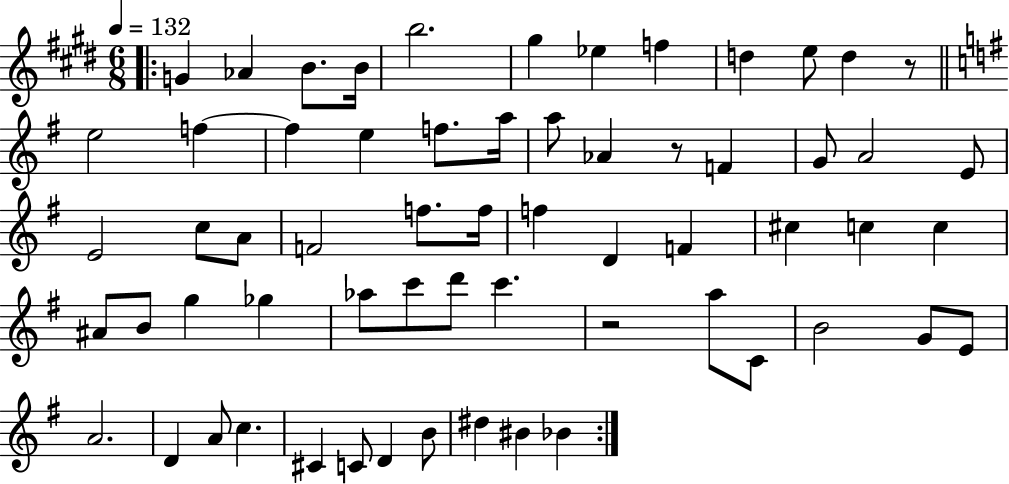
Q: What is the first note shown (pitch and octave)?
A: G4